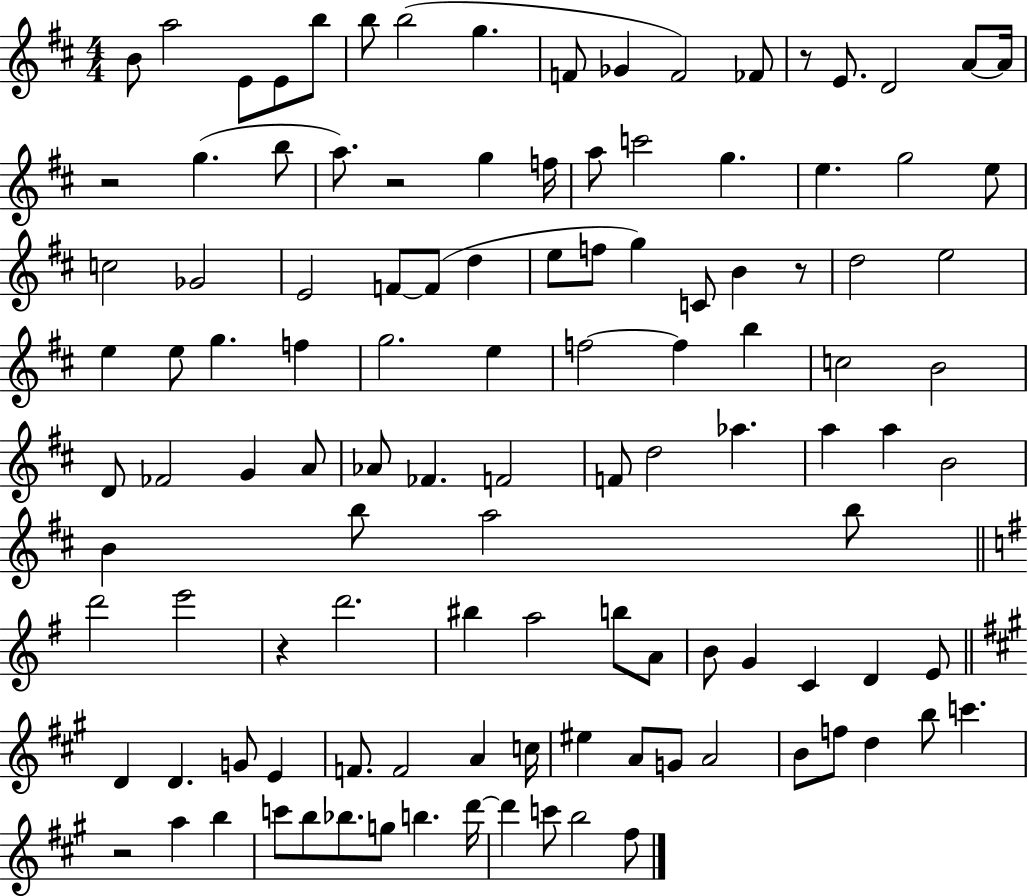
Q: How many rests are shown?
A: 6